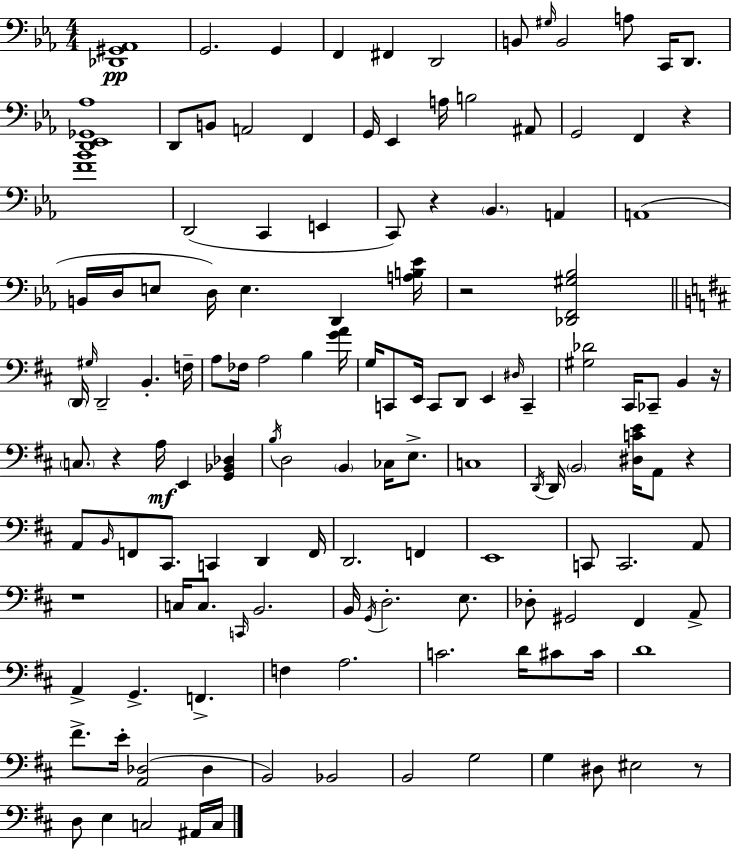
[Db2,G#2,Ab2]/w G2/h. G2/q F2/q F#2/q D2/h B2/e {G#3/s} B2/h A3/e C2/s D2/e. [D2,Eb2,Gb2,Ab3]/w D2/e B2/e A2/h F2/q G2/s Eb2/q A3/s B3/h A#2/e G2/h F2/q R/q [F4,Bb4]/w D2/h C2/q E2/q C2/e R/q Bb2/q. A2/q A2/w B2/s D3/s E3/e D3/s E3/q. D2/q [A3,B3,Eb4]/s R/h [Db2,F2,G#3,Bb3]/h D2/s {G#3/s} D2/h B2/q. F3/s A3/e Fb3/s A3/h B3/q [G4,A4]/s G3/s C2/e E2/s C2/e D2/e E2/q {D#3/s} C2/q [G#3,Db4]/h C#2/s Cb2/e B2/q R/s C3/e. R/q A3/s E2/q [G2,Bb2,Db3]/q {B3/s} D3/h B2/q Cb3/s E3/e. C3/w {D2/s} D2/s B2/h [D#3,C4,E4]/s A2/e R/q A2/e {B2/s} F2/e C#2/e. C2/q D2/q F2/s D2/h. F2/q E2/w C2/e C2/h. A2/e R/w C3/s C3/e. {C2/s} B2/h. B2/s {G2/s} D3/h. E3/e. Db3/e G#2/h F#2/q A2/e A2/q G2/q. F2/q. F3/q A3/h. C4/h. D4/s C#4/e C#4/s D4/w F#4/e. E4/s [A2,Db3]/h Db3/q B2/h Bb2/h B2/h G3/h G3/q D#3/e E#3/h R/e D3/e E3/q C3/h A#2/s C3/s